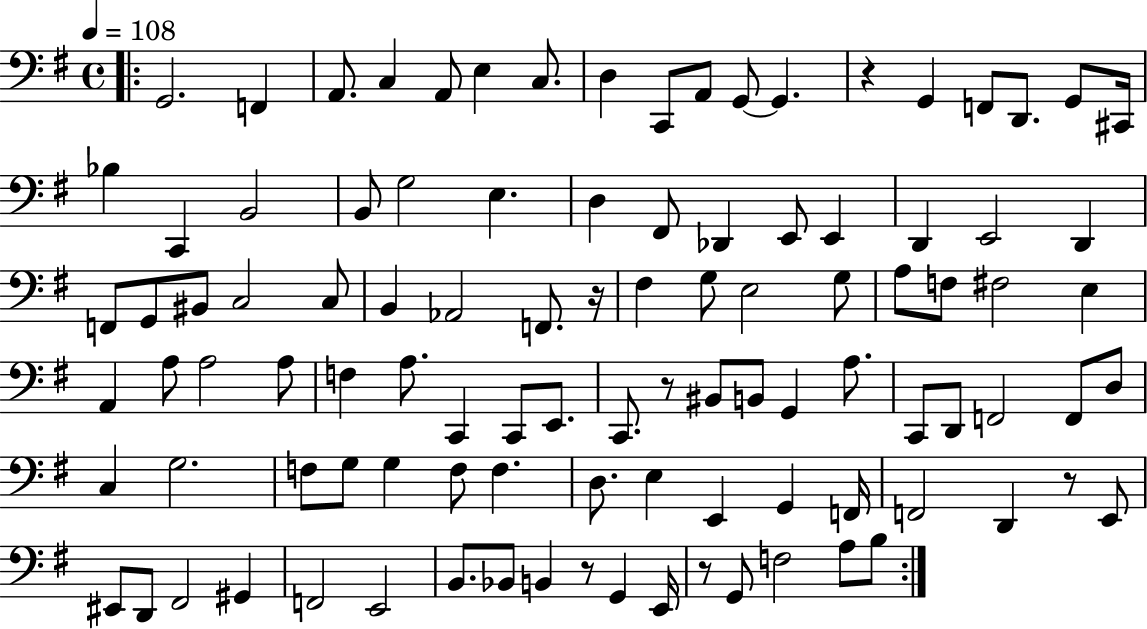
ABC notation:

X:1
T:
M:C
L:1/8
Q:1/4=108
K:G clef=bass
|: G,,6 =F,,2 | A,,3/2 C,2 A,, E,2 C,3/2 | D,2 C,, A,, G,,- G,,3 | z2 G,,2 =F,, D,,3/2 G,, ^C,,/2 |
_B,2 C,,2 =B,,4 | B,, G,4 E,3 | D,2 F,, _D,,2 E,, E,,2 | D,,2 E,,4 D,,2 |
=F,, G,, ^B,, C,4 C, | B,,2 _A,,4 =F,,3/2 z/2 | F,2 G, E,4 G, | A, =F, ^F,4 E,2 |
A,,2 A, A,4 A, | =F,2 A,3/2 C,,2 C,, E,,3/2 | C,,3/2 z ^B,, =B,, G,,2 A,3/2 | C,, D,, =F,,4 =F,, D, |
C,2 G,6 | =F, G, G,2 =F, =F,3 | D,3/2 E,2 E,,2 G,,2 =F,,/2 | =F,,4 D,,2 z E,, |
^E,, D,, F,,4 ^G,,2 | =F,,4 E,,4 | B,,3/2 _B,, =B,,2 z G,,2 E,,/2 | z G,, =F,4 A, B, :|